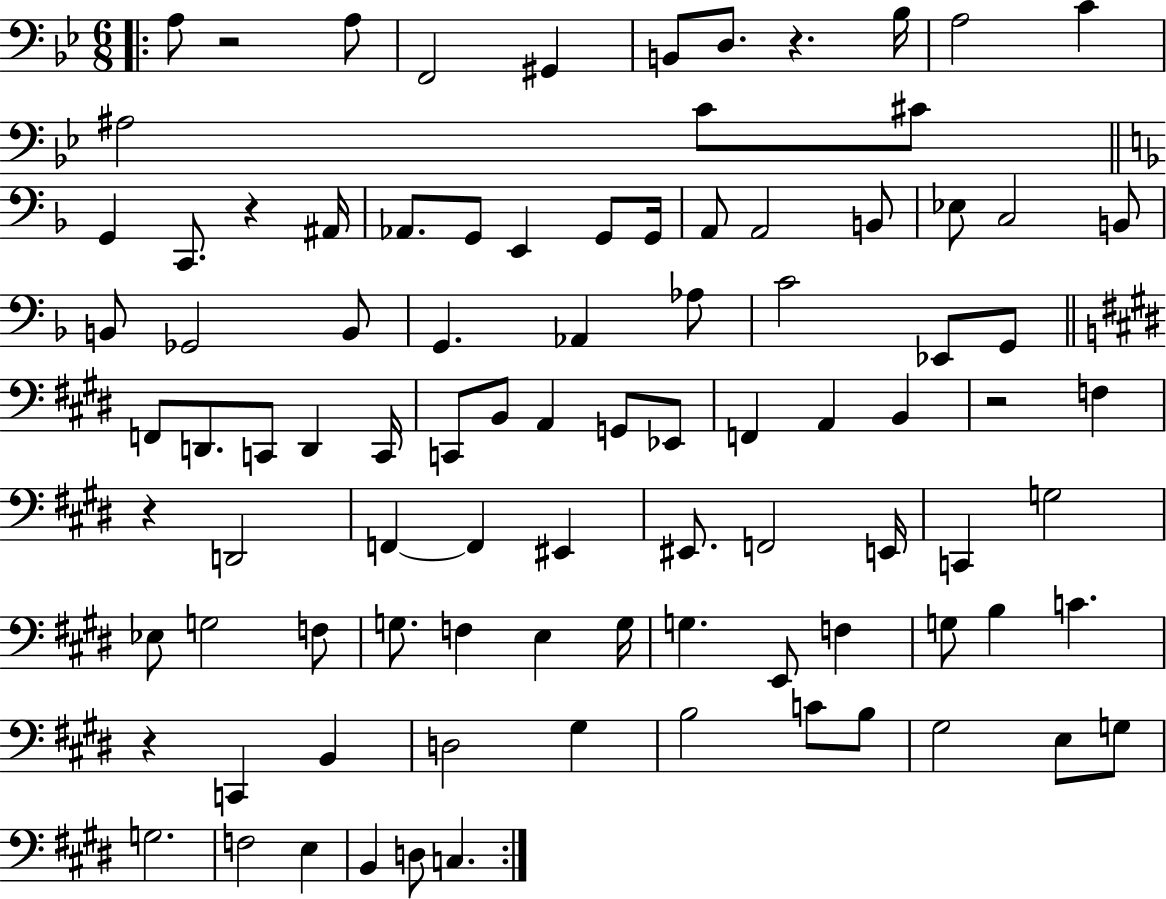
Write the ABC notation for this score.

X:1
T:
M:6/8
L:1/8
K:Bb clef=bass
|: A, z4 A, | F,,4 ^G,,2 | =B,, D,3/2 z3 _B,/2 | A,4 C2 |
^A,4 C ^C ||
K:Dm clef=bass
G,,2 C,,3/2 z2 ^A,,/2 | _A,,3/2 G,, E,,2 G,, G,,/2 | A,, A,,4 =B,, | _E, C,4 =B,, |
=B,, _G,,4 =B,, | G,,3 _A,,2 _A, | C4 _E,, G,, ||
K:E clef=bass
=F,, =D,,3/2 =C,, =D,,2 =C,,/2 | =C,, B,, A,,2 =G,, _E,, | =F,,2 A,,2 B,,2 | z4 =F,2 |
z2 =D,,4 | =F,,2- =F,,2 ^E,,2 | ^E,,3/2 =F,,4 =E,,/2 | =C,,2 =G,4 |
_E, =G,4 =F, | =G,3/2 =F,2 E,2 =G,/2 | =G,3 E,, =F,2 | =G, B,2 =C3 |
z2 =C,,2 B,,2 | =D,4 G,2 | B,4 =C B, | G,4 E, =G, |
=G,6 | =F,4 E,2 | B,,2 =D, =C,3 :|